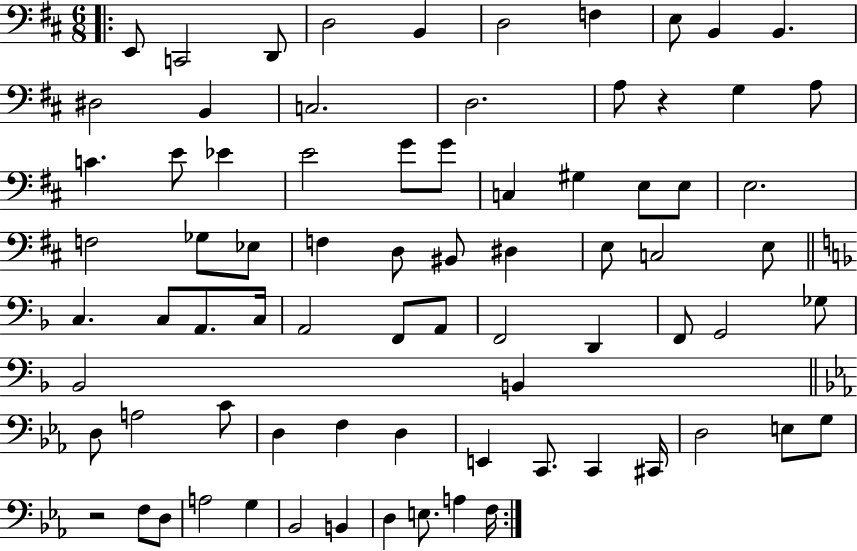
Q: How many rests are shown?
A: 2